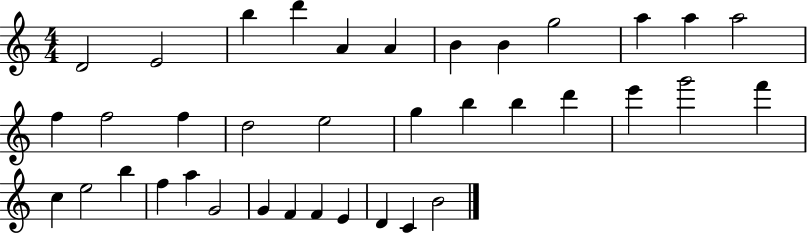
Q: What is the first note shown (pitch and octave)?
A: D4